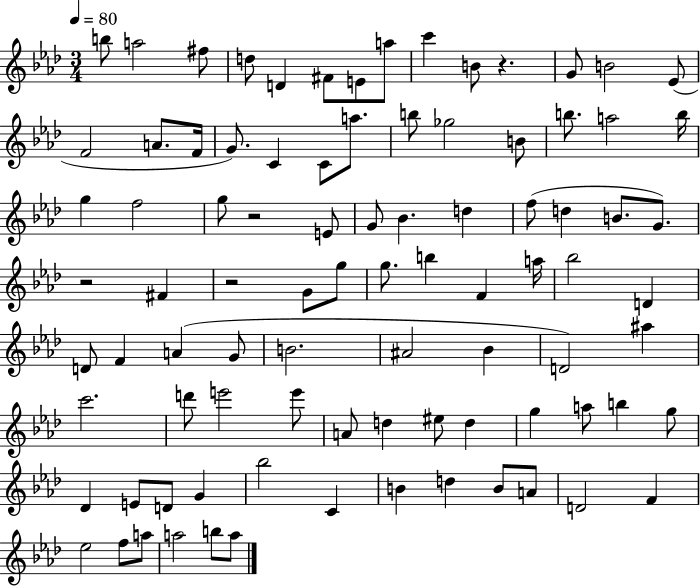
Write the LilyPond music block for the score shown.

{
  \clef treble
  \numericTimeSignature
  \time 3/4
  \key aes \major
  \tempo 4 = 80
  b''8 a''2 fis''8 | d''8 d'4 fis'8 e'8 a''8 | c'''4 b'8 r4. | g'8 b'2 ees'8( | \break f'2 a'8. f'16 | g'8.) c'4 c'8 a''8. | b''8 ges''2 b'8 | b''8. a''2 b''16 | \break g''4 f''2 | g''8 r2 e'8 | g'8 bes'4. d''4 | f''8( d''4 b'8. g'8.) | \break r2 fis'4 | r2 g'8 g''8 | g''8. b''4 f'4 a''16 | bes''2 d'4 | \break d'8 f'4 a'4( g'8 | b'2. | ais'2 bes'4 | d'2) ais''4 | \break c'''2. | d'''8 e'''2 e'''8 | a'8 d''4 eis''8 d''4 | g''4 a''8 b''4 g''8 | \break des'4 e'8 d'8 g'4 | bes''2 c'4 | b'4 d''4 b'8 a'8 | d'2 f'4 | \break ees''2 f''8 a''8 | a''2 b''8 a''8 | \bar "|."
}